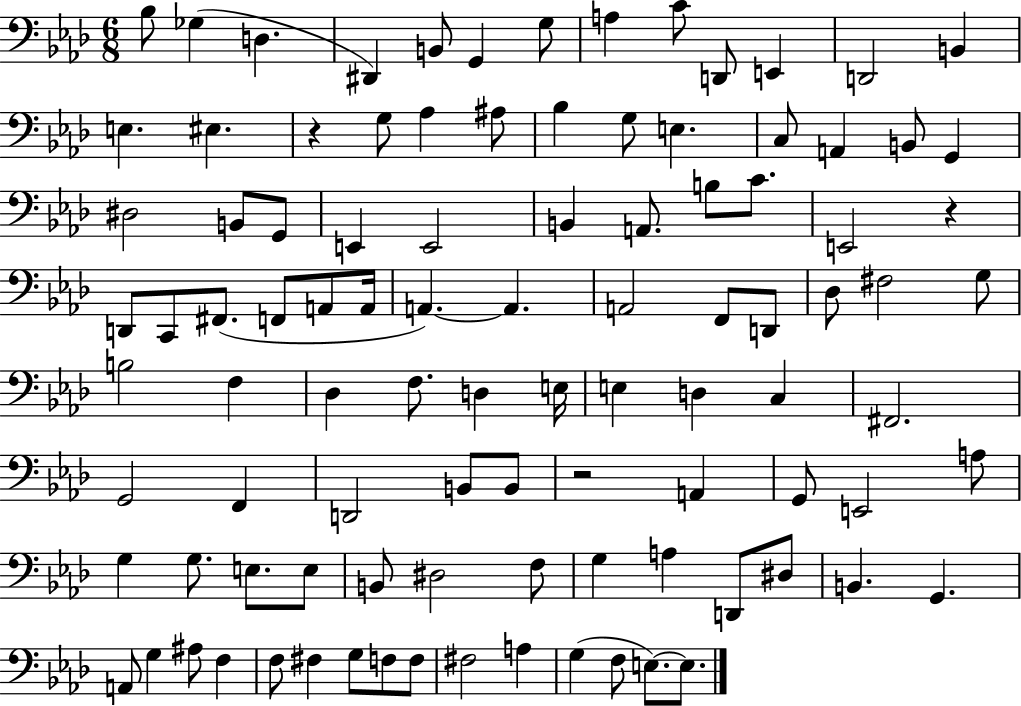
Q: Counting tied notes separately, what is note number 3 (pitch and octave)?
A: D3